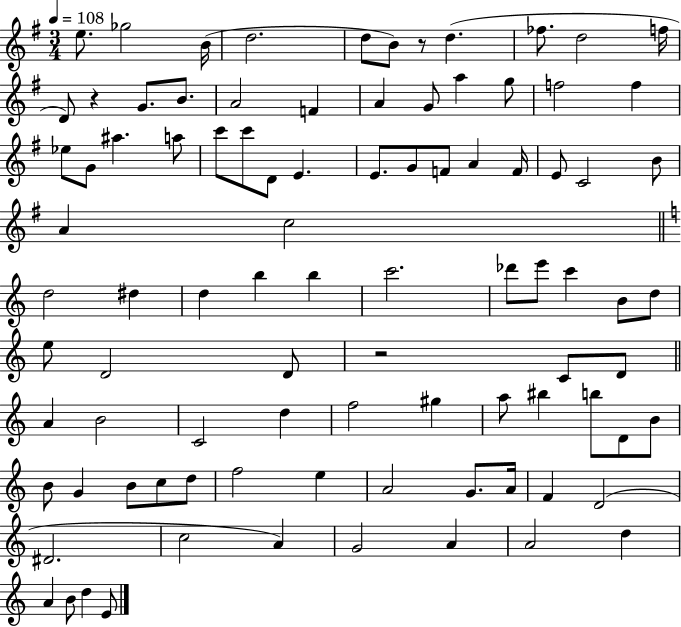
{
  \clef treble
  \numericTimeSignature
  \time 3/4
  \key g \major
  \tempo 4 = 108
  e''8. ges''2 b'16( | d''2. | d''8 b'8) r8 d''4.( | fes''8. d''2 f''16 | \break d'8) r4 g'8. b'8. | a'2 f'4 | a'4 g'8 a''4 g''8 | f''2 f''4 | \break ees''8 g'8 ais''4. a''8 | c'''8 c'''8 d'8 e'4. | e'8. g'8 f'8 a'4 f'16 | e'8 c'2 b'8 | \break a'4 c''2 | \bar "||" \break \key a \minor d''2 dis''4 | d''4 b''4 b''4 | c'''2. | des'''8 e'''8 c'''4 b'8 d''8 | \break e''8 d'2 d'8 | r2 c'8 d'8 | \bar "||" \break \key a \minor a'4 b'2 | c'2 d''4 | f''2 gis''4 | a''8 bis''4 b''8 d'8 b'8 | \break b'8 g'4 b'8 c''8 d''8 | f''2 e''4 | a'2 g'8. a'16 | f'4 d'2( | \break dis'2. | c''2 a'4) | g'2 a'4 | a'2 d''4 | \break a'4 b'8 d''4 e'8 | \bar "|."
}